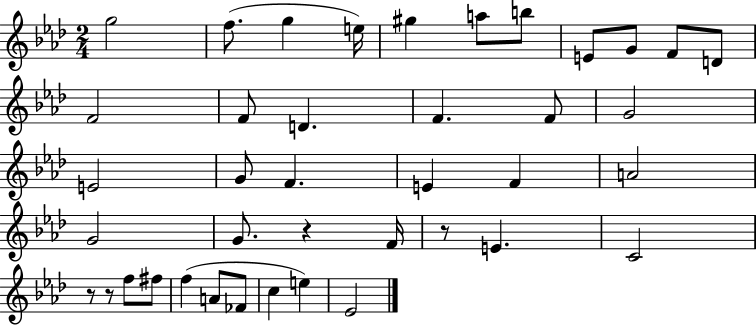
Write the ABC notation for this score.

X:1
T:
M:2/4
L:1/8
K:Ab
g4 | (f3/2 g2 =e/2) | ^g2 =a =b | =E G F =D |
F4 | F =D3 | F3 F | G4 |
=E4 | G F3 | =E2 F2 | =A4 |
G4 | G3/2 z2 F/2 | z =E3 | C4 |
z z f ^f | (f2 =A _F | c2 =e2) | E4 |]